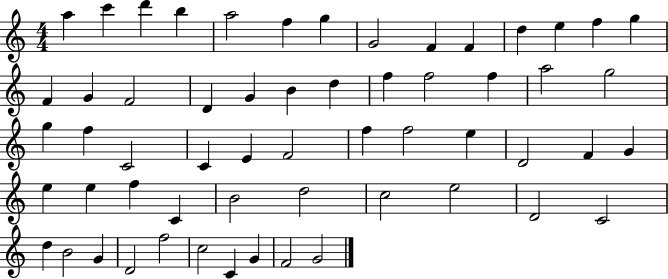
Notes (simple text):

A5/q C6/q D6/q B5/q A5/h F5/q G5/q G4/h F4/q F4/q D5/q E5/q F5/q G5/q F4/q G4/q F4/h D4/q G4/q B4/q D5/q F5/q F5/h F5/q A5/h G5/h G5/q F5/q C4/h C4/q E4/q F4/h F5/q F5/h E5/q D4/h F4/q G4/q E5/q E5/q F5/q C4/q B4/h D5/h C5/h E5/h D4/h C4/h D5/q B4/h G4/q D4/h F5/h C5/h C4/q G4/q F4/h G4/h